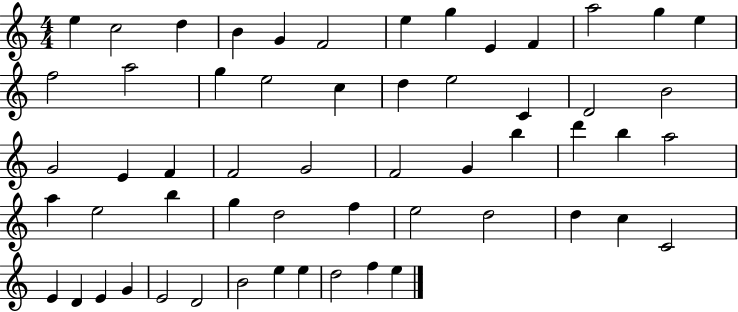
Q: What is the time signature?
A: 4/4